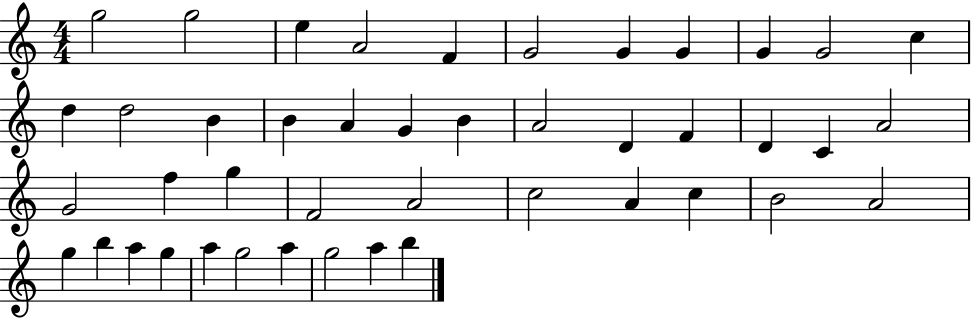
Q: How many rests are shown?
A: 0